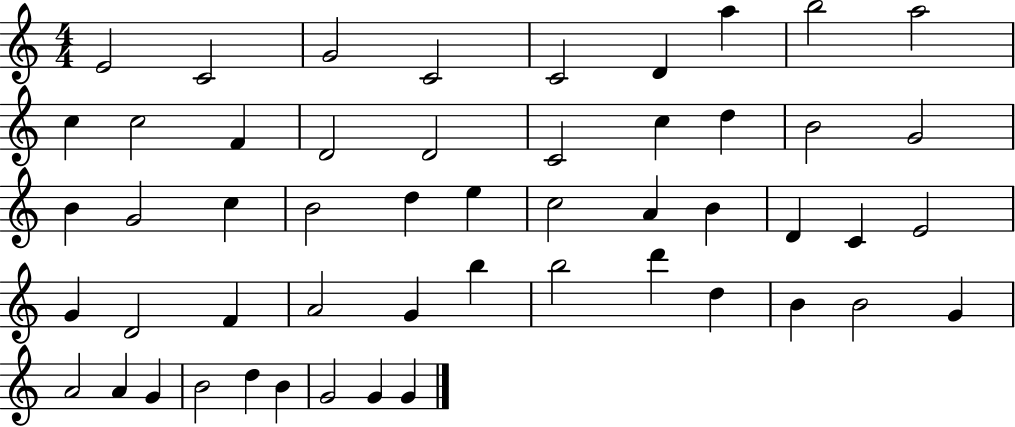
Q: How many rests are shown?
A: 0